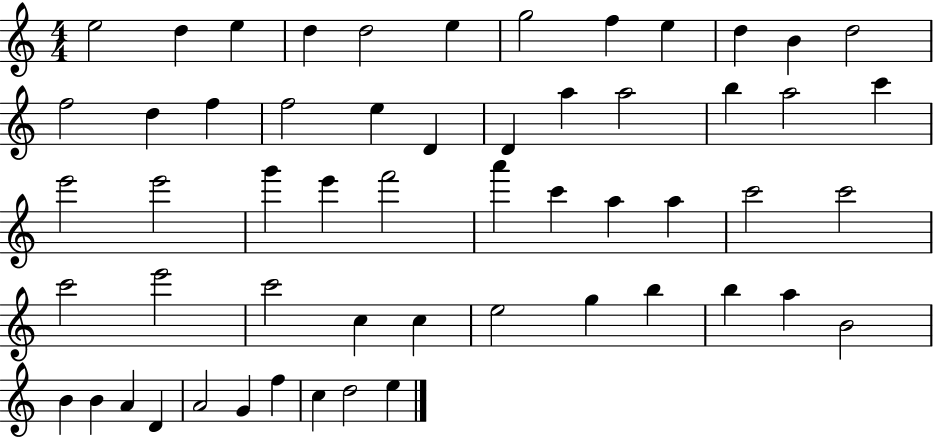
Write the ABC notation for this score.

X:1
T:
M:4/4
L:1/8
K:C
e4 d2 e2 | d2 d4 e2 | g4 f2 e2 | d2 B2 d4 |
f4 d2 f2 | f4 e2 D2 | D2 a2 a4 | b2 a4 c'2 |
e'4 e'4 | g'2 e'2 f'4 | a'2 c'2 a2 a2 | c'4 c'4 |
c'4 e'4 | c'4 c2 c2 | e4 g2 b2 | b2 a2 B4 |
B2 B2 A2 D2 | A4 G2 f2 | c2 d4 e2 |]